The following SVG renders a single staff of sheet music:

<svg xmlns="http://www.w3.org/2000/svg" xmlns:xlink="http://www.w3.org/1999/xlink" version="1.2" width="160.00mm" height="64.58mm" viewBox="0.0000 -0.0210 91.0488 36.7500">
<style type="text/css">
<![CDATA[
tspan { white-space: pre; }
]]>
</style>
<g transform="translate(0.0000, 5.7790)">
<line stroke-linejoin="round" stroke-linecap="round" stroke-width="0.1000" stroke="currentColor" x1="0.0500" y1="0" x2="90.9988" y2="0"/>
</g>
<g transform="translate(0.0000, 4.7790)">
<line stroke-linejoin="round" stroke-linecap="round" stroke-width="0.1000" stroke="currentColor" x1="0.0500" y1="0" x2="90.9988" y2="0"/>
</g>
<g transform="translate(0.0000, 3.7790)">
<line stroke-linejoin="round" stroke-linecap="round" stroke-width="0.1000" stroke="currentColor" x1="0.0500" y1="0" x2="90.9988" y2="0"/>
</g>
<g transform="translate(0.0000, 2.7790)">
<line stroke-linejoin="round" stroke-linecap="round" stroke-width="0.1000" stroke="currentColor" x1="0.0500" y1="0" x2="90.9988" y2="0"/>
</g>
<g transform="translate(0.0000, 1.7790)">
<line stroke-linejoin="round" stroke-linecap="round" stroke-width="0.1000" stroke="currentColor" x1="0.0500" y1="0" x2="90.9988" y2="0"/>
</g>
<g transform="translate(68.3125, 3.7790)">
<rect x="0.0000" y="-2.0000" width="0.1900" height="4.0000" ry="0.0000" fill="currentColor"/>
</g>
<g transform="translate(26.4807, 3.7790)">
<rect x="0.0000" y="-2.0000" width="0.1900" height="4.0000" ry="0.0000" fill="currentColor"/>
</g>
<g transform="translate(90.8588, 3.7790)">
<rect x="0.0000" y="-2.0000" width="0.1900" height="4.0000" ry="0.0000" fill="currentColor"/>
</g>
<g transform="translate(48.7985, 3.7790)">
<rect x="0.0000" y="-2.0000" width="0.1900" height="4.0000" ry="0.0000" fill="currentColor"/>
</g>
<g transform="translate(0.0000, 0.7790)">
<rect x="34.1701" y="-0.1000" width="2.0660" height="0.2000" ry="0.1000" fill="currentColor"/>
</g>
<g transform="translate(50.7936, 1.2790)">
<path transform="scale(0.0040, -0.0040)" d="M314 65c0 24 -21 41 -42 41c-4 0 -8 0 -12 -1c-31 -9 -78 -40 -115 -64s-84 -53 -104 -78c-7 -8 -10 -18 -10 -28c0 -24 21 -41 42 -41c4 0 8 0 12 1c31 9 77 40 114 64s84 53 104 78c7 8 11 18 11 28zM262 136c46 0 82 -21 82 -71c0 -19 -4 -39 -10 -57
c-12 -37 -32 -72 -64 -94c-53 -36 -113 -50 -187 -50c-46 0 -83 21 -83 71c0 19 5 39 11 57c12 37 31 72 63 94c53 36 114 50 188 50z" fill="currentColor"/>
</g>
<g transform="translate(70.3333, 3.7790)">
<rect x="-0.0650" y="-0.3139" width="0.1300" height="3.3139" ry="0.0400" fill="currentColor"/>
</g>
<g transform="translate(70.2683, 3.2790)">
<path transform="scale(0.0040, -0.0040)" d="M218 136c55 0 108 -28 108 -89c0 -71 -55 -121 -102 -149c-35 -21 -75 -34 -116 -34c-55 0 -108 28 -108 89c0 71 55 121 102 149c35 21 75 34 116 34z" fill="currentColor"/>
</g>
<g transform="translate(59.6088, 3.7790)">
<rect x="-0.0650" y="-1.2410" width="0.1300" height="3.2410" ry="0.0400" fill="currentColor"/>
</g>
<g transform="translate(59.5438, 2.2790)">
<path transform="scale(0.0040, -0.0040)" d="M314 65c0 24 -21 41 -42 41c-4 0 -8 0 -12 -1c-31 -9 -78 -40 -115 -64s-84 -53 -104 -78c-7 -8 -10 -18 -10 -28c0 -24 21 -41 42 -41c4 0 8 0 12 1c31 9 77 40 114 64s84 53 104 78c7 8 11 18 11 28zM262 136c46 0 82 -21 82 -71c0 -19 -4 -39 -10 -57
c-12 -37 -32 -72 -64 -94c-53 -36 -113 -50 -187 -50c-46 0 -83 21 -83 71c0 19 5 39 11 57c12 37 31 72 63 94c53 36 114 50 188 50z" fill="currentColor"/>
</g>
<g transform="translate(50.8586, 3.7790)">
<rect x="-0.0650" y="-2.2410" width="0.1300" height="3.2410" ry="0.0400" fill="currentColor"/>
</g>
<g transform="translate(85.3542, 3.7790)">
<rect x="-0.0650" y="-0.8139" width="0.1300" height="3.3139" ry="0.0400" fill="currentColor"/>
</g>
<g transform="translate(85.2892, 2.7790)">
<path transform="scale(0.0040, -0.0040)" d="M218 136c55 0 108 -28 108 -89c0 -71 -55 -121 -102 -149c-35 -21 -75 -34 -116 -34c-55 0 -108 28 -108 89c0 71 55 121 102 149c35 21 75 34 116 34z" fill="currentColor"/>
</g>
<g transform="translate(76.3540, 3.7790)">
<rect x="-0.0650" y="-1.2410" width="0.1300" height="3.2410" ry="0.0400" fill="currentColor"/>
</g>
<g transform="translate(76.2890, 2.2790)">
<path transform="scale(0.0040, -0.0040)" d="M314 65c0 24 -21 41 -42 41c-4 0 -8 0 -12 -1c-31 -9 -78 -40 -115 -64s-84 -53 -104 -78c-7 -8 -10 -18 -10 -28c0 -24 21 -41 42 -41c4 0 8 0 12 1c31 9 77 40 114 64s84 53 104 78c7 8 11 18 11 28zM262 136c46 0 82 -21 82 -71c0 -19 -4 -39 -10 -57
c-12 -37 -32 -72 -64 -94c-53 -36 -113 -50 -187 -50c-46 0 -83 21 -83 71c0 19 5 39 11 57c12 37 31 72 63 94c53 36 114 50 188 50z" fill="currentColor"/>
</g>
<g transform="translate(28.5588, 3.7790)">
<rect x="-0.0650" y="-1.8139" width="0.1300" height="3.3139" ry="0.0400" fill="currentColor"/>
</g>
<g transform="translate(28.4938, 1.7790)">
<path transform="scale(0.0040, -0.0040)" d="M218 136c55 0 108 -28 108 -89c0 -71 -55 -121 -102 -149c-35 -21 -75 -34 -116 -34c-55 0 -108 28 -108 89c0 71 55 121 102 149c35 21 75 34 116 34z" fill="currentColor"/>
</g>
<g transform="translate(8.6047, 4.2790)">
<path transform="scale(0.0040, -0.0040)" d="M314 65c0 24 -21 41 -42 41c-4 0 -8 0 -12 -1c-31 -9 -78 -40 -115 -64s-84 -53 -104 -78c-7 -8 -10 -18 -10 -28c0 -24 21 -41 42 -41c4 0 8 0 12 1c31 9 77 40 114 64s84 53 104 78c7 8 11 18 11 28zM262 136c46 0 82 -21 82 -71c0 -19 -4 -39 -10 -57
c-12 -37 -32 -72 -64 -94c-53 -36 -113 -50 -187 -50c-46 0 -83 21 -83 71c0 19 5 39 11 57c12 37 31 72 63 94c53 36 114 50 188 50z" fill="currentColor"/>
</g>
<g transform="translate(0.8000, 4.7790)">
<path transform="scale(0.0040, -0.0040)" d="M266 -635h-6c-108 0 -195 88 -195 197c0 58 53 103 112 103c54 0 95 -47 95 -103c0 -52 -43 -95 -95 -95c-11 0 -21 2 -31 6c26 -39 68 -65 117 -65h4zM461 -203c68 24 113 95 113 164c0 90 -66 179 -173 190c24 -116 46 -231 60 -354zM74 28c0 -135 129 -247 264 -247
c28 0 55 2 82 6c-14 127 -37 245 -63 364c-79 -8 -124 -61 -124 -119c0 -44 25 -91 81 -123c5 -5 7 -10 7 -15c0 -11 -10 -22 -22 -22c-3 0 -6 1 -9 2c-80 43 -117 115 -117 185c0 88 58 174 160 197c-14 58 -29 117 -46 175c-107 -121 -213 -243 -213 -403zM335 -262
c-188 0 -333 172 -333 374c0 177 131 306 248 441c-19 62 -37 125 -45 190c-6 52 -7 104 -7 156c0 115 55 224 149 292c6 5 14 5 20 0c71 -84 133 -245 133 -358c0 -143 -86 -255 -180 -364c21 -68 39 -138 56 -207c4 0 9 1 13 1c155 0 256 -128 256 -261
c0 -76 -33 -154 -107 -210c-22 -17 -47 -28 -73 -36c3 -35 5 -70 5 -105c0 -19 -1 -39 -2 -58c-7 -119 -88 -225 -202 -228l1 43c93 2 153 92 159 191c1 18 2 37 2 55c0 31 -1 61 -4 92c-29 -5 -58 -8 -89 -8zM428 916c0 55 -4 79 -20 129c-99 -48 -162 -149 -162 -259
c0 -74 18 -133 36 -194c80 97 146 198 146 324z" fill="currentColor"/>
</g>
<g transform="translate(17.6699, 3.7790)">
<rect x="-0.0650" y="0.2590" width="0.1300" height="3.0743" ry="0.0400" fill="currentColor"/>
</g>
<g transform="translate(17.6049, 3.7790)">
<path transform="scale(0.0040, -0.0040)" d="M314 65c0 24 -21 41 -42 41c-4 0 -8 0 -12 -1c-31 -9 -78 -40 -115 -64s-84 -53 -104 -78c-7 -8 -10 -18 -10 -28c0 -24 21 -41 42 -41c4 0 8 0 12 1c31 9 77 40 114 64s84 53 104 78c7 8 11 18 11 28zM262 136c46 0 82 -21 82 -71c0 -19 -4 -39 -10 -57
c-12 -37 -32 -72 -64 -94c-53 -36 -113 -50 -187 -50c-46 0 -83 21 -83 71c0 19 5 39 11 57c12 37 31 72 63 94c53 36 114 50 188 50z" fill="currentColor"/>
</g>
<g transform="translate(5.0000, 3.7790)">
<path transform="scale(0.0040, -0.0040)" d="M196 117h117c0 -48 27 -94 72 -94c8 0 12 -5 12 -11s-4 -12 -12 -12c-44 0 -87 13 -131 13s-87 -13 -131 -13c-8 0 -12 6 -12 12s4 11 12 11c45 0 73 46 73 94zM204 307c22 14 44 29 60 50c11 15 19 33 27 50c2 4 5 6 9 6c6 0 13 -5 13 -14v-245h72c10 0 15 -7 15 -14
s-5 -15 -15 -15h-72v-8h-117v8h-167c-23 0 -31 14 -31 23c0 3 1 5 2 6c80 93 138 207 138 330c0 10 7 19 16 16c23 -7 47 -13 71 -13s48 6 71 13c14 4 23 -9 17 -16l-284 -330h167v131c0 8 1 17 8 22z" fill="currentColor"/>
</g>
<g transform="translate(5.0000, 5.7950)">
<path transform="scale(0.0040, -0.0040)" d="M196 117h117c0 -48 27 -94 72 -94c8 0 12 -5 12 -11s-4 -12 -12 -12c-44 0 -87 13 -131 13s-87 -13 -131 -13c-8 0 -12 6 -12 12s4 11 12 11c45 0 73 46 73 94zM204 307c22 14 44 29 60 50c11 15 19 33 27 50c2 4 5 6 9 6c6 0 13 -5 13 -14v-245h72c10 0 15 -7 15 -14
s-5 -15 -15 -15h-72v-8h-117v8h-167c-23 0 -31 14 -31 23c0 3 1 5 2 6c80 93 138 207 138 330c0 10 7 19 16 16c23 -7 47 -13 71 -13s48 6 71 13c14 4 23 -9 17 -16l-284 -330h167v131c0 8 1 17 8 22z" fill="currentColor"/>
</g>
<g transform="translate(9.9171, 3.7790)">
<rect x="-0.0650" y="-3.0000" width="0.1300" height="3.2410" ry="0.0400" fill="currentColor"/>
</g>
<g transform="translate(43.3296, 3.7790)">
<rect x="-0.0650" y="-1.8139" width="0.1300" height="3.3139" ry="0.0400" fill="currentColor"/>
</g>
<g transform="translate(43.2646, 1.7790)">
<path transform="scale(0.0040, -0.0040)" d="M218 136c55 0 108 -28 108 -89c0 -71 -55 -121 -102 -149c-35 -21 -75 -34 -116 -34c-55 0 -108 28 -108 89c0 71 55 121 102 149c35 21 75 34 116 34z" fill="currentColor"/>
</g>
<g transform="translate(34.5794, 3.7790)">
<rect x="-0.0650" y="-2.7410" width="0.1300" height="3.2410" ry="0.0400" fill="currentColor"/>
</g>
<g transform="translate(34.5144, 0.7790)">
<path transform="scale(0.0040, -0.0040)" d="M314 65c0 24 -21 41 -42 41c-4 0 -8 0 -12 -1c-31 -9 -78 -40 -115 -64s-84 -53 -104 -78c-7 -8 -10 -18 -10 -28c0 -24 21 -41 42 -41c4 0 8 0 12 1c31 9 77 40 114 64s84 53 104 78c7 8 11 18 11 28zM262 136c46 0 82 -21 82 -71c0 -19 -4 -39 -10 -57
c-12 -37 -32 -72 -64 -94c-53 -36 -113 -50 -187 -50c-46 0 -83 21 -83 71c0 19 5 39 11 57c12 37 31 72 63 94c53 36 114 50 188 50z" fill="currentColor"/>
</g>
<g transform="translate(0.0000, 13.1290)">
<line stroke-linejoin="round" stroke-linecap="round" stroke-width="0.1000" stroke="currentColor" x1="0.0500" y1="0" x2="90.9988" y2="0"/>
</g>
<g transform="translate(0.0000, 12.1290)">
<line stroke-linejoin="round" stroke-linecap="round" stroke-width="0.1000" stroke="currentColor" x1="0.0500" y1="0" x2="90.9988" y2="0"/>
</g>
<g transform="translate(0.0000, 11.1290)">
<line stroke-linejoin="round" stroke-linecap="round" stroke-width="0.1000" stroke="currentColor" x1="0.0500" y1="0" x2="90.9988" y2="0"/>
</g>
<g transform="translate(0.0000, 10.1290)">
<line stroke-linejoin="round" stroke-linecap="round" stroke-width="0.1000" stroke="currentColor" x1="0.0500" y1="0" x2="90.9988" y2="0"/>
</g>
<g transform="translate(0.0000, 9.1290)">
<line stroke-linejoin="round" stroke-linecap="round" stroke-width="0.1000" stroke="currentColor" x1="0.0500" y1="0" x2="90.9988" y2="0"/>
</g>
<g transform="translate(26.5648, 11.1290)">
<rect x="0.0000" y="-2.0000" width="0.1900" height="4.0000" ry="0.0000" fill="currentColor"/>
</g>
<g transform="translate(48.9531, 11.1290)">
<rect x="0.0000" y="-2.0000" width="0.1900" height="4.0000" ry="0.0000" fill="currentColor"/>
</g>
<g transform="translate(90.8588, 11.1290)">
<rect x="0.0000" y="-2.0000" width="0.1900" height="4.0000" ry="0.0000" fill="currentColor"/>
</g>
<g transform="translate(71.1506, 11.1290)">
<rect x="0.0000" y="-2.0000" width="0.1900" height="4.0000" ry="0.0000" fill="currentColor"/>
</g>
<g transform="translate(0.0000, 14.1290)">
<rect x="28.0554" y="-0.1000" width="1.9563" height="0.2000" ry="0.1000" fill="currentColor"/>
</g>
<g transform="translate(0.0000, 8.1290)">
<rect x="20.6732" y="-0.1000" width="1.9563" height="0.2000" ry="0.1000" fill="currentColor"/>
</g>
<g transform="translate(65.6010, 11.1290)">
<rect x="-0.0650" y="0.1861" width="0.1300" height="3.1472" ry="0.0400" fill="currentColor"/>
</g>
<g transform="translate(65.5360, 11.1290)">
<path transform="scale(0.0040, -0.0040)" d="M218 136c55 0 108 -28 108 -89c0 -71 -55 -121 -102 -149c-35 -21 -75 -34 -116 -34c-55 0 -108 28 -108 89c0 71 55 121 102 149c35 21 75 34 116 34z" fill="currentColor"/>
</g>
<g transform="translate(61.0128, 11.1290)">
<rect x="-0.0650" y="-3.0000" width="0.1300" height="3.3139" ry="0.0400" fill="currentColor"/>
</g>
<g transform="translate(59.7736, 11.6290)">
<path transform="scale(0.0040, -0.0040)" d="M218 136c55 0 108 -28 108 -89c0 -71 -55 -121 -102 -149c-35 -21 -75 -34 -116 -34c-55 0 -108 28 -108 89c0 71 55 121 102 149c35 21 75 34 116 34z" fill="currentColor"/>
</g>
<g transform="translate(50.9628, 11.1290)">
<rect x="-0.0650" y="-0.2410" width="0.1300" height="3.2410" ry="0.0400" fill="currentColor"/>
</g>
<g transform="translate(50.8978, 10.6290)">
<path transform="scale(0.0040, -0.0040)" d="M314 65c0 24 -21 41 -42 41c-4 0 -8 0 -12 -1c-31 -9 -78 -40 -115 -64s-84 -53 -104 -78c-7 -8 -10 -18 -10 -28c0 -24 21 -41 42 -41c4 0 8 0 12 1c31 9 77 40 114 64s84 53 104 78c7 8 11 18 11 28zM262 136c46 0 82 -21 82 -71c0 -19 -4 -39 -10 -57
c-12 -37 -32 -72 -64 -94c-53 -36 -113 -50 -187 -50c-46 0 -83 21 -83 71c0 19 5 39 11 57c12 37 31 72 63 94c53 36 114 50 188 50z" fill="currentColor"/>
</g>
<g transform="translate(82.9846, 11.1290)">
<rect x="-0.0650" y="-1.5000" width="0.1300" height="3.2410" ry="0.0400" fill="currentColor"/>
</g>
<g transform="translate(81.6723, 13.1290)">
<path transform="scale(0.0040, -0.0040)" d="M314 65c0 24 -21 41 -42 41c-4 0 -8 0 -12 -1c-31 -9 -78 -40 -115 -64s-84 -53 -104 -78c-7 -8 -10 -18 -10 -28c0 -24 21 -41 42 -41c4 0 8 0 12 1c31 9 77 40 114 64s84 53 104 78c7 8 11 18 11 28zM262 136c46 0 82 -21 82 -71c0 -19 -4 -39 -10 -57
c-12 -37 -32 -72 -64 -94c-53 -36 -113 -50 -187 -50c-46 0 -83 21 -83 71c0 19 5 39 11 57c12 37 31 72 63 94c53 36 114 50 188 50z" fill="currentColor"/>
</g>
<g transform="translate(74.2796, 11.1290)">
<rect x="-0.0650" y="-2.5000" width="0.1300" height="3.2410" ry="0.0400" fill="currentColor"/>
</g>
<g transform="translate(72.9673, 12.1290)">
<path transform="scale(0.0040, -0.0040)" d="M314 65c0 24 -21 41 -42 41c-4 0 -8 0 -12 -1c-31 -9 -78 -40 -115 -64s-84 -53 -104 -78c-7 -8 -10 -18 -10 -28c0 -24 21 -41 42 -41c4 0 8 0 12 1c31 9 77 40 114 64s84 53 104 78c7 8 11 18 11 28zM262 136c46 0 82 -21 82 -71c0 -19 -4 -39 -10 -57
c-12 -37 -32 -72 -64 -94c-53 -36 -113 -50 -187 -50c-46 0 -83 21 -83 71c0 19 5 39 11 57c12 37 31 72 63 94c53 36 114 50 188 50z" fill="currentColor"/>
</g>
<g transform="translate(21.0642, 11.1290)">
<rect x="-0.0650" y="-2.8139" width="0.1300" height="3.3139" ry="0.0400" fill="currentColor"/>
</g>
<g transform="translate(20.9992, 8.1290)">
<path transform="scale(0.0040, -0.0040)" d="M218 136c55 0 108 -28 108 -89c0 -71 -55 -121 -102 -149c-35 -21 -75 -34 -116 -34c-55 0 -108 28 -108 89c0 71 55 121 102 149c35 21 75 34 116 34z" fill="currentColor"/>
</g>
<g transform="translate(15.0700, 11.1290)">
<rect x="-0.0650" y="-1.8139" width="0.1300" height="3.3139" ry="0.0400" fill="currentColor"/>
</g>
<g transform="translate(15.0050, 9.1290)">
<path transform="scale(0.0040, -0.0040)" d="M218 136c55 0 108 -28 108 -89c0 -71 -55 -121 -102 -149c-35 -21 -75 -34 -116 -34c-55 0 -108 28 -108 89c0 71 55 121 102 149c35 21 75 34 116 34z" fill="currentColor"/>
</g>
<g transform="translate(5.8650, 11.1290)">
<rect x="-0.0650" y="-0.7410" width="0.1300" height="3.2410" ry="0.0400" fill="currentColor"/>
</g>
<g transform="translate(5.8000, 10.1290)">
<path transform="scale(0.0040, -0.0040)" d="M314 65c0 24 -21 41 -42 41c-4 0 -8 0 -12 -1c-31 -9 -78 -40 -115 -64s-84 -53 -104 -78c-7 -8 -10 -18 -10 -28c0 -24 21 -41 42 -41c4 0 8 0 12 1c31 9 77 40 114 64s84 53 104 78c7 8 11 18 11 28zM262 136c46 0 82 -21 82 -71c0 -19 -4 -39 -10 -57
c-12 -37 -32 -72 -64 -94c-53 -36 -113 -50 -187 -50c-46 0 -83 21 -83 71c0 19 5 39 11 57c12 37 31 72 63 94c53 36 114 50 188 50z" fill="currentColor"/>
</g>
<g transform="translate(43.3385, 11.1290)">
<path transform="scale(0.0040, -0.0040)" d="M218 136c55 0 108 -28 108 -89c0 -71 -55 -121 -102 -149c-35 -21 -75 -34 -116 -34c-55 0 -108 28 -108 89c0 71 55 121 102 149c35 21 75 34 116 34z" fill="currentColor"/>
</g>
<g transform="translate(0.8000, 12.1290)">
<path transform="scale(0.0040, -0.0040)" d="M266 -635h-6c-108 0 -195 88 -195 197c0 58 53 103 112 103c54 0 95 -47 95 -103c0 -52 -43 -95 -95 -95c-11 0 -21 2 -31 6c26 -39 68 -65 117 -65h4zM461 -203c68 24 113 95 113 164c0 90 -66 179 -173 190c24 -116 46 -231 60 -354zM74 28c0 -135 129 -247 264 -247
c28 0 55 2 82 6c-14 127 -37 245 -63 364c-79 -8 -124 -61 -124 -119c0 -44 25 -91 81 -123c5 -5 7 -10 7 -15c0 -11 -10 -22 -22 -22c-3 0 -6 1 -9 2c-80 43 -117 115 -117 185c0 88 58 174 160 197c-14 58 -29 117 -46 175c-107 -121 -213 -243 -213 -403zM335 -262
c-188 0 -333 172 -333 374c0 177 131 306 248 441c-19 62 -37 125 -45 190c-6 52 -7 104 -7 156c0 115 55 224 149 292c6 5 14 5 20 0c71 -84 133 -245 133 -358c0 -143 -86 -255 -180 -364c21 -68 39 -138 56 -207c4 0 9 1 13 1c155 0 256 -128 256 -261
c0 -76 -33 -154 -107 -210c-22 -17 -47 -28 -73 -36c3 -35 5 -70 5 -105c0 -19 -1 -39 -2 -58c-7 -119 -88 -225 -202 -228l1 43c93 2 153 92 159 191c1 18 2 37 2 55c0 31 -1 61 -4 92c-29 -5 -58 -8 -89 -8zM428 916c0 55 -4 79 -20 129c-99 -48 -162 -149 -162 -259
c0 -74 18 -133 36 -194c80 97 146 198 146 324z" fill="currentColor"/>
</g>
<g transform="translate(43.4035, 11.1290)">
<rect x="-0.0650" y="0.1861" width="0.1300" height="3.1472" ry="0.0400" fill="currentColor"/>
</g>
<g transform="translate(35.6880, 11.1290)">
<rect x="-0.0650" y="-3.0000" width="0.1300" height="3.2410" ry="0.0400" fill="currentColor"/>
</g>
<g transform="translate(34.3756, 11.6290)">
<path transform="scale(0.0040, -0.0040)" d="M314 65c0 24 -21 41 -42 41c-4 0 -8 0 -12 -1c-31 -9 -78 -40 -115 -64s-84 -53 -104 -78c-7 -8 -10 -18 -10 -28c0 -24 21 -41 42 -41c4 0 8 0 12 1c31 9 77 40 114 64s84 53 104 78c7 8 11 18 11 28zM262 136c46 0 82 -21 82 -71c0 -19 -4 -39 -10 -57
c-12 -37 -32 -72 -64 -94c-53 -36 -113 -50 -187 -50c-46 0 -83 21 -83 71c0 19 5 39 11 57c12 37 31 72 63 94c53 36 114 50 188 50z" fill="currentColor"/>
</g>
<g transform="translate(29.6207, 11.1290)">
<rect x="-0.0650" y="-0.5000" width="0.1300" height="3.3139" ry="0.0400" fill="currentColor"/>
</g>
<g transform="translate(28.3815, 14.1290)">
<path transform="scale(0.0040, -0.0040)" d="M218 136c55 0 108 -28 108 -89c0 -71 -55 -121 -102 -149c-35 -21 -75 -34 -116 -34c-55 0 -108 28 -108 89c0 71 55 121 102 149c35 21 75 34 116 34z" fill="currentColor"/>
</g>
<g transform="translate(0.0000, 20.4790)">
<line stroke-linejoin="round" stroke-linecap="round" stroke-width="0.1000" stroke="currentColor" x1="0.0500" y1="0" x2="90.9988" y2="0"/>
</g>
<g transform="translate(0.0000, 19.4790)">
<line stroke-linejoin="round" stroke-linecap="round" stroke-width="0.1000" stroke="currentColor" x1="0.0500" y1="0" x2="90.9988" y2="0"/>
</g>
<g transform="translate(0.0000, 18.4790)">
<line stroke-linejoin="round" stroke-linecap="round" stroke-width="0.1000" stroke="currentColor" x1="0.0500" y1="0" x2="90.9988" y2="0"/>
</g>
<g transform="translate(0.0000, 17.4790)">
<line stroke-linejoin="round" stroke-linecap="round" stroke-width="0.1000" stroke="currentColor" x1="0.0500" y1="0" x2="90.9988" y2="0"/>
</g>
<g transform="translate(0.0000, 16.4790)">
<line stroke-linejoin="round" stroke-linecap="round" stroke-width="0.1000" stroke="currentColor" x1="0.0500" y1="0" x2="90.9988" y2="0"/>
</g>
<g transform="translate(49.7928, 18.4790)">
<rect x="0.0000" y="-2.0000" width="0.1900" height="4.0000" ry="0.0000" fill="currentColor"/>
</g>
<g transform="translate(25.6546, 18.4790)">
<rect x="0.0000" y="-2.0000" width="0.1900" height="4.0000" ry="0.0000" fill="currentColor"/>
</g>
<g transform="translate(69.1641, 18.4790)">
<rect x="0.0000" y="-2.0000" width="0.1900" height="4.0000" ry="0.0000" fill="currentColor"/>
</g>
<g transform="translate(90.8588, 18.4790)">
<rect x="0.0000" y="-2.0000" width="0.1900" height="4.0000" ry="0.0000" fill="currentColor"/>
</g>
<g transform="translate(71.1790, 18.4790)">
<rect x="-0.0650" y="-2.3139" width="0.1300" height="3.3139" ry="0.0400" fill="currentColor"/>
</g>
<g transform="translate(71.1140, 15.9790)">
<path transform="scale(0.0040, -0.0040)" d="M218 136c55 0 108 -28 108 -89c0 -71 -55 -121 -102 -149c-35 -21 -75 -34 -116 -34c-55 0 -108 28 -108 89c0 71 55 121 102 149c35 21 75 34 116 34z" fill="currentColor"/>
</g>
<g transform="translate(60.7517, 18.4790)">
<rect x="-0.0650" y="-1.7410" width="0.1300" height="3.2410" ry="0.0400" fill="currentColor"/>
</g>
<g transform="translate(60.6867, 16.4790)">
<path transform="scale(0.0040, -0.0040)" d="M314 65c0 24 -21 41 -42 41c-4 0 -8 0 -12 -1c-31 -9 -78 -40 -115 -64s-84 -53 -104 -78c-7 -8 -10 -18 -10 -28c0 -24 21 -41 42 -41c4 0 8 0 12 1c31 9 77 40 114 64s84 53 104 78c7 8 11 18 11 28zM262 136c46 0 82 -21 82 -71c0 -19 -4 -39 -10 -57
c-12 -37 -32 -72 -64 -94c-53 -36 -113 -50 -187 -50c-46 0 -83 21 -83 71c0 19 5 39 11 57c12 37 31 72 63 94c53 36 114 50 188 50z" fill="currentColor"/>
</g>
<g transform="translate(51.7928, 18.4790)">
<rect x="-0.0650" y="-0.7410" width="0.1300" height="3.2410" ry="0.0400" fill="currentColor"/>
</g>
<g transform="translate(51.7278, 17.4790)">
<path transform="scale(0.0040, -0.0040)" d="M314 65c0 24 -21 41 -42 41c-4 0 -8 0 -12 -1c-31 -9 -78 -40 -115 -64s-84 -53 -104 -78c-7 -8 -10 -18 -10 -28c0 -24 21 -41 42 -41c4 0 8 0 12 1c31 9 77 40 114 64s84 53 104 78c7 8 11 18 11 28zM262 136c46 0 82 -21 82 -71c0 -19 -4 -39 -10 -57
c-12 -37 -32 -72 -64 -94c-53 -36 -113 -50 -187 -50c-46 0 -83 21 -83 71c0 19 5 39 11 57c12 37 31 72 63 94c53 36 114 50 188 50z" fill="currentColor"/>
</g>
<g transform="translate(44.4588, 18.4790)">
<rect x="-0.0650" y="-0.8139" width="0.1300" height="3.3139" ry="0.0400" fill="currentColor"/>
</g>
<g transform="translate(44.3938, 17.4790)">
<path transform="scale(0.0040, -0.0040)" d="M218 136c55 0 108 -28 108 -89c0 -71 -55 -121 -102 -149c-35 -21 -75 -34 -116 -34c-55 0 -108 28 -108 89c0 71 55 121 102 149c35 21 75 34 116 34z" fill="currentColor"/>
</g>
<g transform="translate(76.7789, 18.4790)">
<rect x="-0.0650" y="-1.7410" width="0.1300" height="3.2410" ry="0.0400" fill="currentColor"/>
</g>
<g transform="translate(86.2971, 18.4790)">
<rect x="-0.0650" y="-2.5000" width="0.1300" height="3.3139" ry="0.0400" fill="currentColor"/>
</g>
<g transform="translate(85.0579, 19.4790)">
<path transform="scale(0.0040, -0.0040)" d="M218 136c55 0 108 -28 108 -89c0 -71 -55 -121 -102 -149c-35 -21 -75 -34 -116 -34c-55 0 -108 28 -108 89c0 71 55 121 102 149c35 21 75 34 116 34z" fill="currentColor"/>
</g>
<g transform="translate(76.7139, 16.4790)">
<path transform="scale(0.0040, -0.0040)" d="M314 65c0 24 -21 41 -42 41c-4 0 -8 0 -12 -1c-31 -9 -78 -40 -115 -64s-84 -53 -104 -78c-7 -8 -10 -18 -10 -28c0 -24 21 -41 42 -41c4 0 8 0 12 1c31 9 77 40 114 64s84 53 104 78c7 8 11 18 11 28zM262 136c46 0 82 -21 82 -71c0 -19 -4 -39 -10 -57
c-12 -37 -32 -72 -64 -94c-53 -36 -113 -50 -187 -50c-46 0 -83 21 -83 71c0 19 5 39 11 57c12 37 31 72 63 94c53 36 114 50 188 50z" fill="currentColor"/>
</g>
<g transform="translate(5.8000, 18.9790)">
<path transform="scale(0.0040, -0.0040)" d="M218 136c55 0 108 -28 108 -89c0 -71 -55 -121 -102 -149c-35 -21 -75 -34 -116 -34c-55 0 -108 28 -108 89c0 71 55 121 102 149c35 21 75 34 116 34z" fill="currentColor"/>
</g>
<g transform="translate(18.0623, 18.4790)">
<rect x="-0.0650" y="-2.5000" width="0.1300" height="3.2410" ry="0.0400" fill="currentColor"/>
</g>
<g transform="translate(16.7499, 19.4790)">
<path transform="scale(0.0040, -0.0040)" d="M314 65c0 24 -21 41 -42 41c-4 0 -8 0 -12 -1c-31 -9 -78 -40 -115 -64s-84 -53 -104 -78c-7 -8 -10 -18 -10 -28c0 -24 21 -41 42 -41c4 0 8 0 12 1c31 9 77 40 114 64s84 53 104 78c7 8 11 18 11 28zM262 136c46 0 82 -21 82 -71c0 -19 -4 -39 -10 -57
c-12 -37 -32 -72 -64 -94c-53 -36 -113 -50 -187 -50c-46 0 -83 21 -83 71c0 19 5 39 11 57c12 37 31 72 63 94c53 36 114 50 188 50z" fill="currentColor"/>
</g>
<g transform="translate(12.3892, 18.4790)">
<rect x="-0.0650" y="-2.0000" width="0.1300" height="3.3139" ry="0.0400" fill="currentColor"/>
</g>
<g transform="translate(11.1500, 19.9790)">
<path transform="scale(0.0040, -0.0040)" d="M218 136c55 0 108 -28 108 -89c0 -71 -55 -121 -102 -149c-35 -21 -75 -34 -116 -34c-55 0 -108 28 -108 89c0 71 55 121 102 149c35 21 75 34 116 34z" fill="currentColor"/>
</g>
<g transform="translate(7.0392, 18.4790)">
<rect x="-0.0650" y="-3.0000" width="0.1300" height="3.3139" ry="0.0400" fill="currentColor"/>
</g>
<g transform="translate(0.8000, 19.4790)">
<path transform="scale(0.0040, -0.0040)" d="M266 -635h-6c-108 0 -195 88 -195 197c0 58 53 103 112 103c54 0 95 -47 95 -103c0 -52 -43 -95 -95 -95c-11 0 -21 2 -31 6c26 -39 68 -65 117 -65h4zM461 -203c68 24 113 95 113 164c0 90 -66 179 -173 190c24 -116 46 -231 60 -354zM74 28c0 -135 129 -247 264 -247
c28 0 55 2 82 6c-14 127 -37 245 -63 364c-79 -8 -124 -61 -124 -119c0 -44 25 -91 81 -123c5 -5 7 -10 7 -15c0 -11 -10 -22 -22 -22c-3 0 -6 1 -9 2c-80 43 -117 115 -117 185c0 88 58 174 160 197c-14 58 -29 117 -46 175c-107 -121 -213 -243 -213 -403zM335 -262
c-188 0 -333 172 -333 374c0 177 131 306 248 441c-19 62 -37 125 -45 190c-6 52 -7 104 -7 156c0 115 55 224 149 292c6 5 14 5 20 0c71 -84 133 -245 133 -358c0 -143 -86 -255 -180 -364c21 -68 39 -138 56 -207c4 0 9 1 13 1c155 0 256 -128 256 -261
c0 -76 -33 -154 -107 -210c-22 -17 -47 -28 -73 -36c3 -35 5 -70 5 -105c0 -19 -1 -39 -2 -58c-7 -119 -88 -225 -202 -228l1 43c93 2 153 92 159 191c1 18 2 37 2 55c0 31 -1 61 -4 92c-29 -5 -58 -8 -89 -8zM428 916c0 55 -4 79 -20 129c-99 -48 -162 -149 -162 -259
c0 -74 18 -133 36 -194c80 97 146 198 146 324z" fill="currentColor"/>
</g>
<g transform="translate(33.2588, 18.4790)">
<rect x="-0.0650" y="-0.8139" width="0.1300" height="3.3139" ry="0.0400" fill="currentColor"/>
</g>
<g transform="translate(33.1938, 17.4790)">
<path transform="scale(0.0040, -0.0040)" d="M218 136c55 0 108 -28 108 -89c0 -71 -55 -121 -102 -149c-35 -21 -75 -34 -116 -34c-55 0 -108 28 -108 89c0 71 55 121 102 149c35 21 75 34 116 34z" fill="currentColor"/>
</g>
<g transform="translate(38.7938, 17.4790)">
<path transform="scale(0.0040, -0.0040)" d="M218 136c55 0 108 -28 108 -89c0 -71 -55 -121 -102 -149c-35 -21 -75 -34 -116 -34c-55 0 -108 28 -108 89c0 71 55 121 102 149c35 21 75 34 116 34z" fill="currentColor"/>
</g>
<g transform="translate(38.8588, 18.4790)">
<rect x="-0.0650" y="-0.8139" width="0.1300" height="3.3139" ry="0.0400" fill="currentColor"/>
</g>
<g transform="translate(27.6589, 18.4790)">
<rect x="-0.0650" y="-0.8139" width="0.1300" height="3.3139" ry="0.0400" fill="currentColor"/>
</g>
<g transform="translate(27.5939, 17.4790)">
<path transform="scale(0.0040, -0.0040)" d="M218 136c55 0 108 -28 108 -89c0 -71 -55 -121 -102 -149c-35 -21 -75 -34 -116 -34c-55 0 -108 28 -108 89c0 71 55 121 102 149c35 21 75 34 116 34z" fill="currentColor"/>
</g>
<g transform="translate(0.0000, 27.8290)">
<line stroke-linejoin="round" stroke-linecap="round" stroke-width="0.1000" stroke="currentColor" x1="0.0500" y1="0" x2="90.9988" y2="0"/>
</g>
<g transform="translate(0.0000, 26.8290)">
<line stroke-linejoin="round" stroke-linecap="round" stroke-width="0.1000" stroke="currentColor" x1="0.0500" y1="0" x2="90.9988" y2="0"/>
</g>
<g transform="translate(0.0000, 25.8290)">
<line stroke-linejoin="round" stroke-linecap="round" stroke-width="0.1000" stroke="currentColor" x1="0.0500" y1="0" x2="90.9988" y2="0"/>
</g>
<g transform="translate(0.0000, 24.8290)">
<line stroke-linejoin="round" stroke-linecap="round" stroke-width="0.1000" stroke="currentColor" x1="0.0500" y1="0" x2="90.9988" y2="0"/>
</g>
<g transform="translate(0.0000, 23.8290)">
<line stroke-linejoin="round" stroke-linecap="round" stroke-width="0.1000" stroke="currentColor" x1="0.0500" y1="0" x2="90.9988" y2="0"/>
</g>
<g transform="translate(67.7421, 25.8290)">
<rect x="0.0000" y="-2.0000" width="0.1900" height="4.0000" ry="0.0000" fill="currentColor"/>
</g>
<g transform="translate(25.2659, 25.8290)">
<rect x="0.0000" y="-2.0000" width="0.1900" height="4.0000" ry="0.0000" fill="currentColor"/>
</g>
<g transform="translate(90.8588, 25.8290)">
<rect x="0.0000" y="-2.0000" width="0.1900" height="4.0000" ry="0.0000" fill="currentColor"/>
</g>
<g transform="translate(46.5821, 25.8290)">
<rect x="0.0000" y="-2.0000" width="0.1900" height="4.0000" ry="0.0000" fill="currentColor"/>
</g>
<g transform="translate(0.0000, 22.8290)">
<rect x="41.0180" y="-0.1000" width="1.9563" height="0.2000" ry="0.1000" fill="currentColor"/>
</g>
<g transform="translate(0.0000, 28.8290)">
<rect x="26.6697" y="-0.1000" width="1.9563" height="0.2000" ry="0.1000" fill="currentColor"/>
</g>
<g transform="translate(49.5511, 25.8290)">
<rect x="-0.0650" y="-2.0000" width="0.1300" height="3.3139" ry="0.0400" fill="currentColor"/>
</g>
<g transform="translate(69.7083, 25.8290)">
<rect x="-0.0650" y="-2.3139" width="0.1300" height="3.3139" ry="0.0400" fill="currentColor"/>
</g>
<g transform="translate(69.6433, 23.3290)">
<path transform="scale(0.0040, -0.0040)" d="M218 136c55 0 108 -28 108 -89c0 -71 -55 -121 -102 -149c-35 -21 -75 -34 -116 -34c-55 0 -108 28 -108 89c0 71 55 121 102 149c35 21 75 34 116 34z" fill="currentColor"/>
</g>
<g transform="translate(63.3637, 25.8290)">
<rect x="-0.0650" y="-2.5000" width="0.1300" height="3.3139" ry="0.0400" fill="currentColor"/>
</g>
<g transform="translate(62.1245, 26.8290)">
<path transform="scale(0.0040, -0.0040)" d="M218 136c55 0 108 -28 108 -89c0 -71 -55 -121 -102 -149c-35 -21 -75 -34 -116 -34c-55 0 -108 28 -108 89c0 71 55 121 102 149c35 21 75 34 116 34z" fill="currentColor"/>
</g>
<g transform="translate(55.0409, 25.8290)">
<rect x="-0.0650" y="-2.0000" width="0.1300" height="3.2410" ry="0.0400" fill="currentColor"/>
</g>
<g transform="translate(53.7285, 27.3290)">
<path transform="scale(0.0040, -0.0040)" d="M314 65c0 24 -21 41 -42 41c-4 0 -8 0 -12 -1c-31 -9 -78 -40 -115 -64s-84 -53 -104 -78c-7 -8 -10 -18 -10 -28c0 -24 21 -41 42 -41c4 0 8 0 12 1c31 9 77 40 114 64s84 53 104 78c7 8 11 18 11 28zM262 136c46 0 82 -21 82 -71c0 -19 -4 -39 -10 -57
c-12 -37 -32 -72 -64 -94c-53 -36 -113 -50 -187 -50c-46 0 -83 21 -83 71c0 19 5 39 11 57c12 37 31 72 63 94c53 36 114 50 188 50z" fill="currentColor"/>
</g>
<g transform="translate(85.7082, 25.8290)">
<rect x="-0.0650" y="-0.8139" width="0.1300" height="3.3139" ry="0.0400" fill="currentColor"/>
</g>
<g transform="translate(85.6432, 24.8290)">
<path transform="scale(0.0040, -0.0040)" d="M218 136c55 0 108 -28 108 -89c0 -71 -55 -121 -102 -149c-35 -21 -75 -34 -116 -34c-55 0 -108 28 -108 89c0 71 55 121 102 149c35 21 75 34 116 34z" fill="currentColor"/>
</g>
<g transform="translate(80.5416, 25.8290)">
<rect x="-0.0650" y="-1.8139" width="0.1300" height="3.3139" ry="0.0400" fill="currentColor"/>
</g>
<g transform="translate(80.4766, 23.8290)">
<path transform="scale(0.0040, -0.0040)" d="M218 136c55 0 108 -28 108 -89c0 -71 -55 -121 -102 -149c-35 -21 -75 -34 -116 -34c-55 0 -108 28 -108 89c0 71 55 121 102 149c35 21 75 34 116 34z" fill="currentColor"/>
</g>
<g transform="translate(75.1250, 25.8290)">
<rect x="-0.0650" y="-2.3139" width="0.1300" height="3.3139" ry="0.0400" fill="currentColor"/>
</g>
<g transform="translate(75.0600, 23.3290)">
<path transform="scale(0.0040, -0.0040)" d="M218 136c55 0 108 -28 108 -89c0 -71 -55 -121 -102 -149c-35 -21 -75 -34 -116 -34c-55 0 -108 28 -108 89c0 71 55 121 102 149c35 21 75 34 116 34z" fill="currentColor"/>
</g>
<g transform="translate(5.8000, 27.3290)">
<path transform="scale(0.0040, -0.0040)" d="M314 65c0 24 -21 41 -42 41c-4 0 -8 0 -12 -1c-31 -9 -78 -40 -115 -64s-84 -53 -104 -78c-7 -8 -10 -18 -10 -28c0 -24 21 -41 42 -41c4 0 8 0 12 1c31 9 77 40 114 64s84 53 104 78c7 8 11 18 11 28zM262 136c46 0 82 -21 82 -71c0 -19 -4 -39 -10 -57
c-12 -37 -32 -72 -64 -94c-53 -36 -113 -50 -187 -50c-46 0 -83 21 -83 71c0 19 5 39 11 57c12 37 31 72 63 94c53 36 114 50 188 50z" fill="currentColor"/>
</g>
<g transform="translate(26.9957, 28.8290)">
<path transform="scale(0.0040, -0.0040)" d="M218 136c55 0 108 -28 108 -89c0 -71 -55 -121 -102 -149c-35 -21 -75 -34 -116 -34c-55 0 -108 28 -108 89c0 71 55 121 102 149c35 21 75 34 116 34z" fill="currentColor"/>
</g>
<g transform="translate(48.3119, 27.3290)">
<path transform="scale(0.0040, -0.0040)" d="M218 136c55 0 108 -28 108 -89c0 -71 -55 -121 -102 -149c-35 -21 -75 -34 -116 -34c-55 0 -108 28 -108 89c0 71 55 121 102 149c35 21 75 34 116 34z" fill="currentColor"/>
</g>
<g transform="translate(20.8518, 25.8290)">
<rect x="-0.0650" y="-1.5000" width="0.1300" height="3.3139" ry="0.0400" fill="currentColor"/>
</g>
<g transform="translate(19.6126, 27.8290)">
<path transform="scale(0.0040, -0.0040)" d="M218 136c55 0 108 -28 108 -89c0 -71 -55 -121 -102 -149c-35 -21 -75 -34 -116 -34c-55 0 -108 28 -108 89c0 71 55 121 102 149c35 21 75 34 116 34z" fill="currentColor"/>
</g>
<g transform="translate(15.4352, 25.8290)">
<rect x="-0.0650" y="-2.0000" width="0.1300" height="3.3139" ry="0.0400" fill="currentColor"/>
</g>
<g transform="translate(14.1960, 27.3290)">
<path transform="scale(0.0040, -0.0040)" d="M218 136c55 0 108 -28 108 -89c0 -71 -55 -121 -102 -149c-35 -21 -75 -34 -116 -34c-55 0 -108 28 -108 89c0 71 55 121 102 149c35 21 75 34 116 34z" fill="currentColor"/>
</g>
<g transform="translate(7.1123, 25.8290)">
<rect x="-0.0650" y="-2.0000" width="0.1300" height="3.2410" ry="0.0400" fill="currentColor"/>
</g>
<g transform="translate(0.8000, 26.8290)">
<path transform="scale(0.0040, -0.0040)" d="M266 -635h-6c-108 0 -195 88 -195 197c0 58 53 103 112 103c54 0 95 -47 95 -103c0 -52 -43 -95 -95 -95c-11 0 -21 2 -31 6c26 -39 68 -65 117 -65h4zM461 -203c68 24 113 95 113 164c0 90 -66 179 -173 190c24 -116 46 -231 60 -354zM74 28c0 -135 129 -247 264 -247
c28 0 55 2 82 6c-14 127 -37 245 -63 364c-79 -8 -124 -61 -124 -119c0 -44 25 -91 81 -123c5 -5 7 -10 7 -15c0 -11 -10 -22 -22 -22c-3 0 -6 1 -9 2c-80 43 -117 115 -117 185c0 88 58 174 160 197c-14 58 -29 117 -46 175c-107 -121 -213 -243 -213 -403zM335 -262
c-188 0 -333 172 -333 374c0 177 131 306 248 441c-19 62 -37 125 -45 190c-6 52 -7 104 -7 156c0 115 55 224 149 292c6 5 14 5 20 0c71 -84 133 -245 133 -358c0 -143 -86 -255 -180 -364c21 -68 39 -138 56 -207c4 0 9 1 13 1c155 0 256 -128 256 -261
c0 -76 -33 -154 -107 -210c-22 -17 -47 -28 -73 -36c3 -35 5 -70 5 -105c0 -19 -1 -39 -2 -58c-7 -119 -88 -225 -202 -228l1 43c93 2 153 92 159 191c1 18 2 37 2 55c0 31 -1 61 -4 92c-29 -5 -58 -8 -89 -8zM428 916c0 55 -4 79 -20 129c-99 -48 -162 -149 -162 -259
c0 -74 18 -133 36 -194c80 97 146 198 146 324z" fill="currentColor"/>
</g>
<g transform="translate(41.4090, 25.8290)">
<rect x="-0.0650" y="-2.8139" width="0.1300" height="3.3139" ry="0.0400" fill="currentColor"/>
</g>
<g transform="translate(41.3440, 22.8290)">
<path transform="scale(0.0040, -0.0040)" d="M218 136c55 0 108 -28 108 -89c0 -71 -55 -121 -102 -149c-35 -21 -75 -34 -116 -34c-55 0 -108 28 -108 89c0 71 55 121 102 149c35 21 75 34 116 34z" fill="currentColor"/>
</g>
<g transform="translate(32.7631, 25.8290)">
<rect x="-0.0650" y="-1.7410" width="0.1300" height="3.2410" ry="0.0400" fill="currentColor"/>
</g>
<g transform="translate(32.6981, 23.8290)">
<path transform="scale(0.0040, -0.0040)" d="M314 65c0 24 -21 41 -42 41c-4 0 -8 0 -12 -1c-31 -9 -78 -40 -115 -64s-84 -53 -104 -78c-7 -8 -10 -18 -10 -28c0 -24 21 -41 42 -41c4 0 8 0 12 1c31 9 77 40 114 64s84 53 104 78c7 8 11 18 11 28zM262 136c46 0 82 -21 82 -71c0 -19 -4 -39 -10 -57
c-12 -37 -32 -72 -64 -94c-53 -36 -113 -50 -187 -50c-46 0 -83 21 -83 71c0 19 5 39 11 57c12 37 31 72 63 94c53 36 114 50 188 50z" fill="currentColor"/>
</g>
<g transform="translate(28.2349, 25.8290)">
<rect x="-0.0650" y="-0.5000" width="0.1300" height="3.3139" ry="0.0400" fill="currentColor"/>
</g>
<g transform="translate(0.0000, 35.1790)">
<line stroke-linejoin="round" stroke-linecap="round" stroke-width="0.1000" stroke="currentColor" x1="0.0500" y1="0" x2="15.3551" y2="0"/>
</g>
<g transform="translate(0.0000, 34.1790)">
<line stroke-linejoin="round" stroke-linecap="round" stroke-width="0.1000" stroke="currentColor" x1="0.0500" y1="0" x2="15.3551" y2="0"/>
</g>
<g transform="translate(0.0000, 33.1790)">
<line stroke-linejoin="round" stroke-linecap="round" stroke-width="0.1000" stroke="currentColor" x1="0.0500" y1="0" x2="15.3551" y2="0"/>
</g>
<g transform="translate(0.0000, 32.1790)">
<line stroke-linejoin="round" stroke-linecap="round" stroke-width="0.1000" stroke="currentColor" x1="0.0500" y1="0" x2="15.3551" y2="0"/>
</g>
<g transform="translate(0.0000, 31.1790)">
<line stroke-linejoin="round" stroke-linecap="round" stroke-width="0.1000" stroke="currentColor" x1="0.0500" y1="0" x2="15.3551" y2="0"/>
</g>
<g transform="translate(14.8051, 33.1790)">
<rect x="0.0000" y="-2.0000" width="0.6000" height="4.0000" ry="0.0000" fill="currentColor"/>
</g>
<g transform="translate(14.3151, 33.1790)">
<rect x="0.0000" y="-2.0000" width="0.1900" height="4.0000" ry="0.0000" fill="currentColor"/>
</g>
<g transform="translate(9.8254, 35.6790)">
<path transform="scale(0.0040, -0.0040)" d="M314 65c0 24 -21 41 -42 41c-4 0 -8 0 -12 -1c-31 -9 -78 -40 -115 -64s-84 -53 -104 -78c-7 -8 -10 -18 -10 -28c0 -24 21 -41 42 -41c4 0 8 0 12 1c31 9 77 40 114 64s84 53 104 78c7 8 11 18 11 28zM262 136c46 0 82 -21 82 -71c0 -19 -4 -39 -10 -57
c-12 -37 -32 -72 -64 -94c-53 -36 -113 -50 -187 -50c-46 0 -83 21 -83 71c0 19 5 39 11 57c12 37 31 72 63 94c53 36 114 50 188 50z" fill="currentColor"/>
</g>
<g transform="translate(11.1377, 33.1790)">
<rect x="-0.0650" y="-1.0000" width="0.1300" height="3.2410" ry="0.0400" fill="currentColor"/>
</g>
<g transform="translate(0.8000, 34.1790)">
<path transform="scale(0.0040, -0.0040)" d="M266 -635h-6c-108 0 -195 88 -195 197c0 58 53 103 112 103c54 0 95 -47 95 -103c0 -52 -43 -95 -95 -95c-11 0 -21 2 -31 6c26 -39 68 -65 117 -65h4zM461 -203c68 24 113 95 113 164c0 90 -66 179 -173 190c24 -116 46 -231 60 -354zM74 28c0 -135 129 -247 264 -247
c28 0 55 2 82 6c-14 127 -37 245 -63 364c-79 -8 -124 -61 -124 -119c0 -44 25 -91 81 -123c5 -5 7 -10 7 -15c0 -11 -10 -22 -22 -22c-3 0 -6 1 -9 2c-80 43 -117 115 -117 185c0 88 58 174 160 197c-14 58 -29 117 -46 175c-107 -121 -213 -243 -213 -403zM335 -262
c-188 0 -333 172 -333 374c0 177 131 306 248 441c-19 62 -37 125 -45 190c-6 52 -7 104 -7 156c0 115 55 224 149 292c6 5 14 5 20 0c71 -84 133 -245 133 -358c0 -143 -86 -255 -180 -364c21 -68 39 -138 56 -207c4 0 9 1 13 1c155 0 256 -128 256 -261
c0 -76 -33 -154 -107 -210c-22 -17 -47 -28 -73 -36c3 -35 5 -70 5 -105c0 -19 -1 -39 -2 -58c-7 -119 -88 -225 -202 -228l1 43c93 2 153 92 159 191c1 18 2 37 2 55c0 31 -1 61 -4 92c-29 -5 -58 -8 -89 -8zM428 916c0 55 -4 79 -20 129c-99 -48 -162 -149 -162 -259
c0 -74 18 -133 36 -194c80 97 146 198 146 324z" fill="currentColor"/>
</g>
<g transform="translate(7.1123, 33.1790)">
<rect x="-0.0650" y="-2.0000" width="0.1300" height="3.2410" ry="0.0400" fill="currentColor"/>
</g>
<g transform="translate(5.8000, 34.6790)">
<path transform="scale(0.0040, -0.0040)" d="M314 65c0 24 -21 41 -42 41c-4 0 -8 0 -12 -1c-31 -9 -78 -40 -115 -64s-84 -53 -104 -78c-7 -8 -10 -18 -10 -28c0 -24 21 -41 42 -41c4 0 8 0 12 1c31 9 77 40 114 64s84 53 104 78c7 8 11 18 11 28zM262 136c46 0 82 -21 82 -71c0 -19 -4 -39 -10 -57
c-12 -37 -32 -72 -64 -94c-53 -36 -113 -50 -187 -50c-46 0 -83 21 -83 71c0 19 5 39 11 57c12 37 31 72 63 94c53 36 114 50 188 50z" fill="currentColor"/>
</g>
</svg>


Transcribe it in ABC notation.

X:1
T:
M:4/4
L:1/8
K:C
A4 B4 | f2 a4 f2 | g4 e4 | c2 e4 d2 |
d4 f2 a2 | C2 A4 B2 | c4 A2 B2 | G4 E4 |
A2 F2 G4 | d2 d2 d2 d2 | d4 f4 | g2 f4 G2 |
F4 F2 E2 | C2 f4 a2 | F2 F4 G2 | g2 g2 f2 d2 |
F4 D4 |]